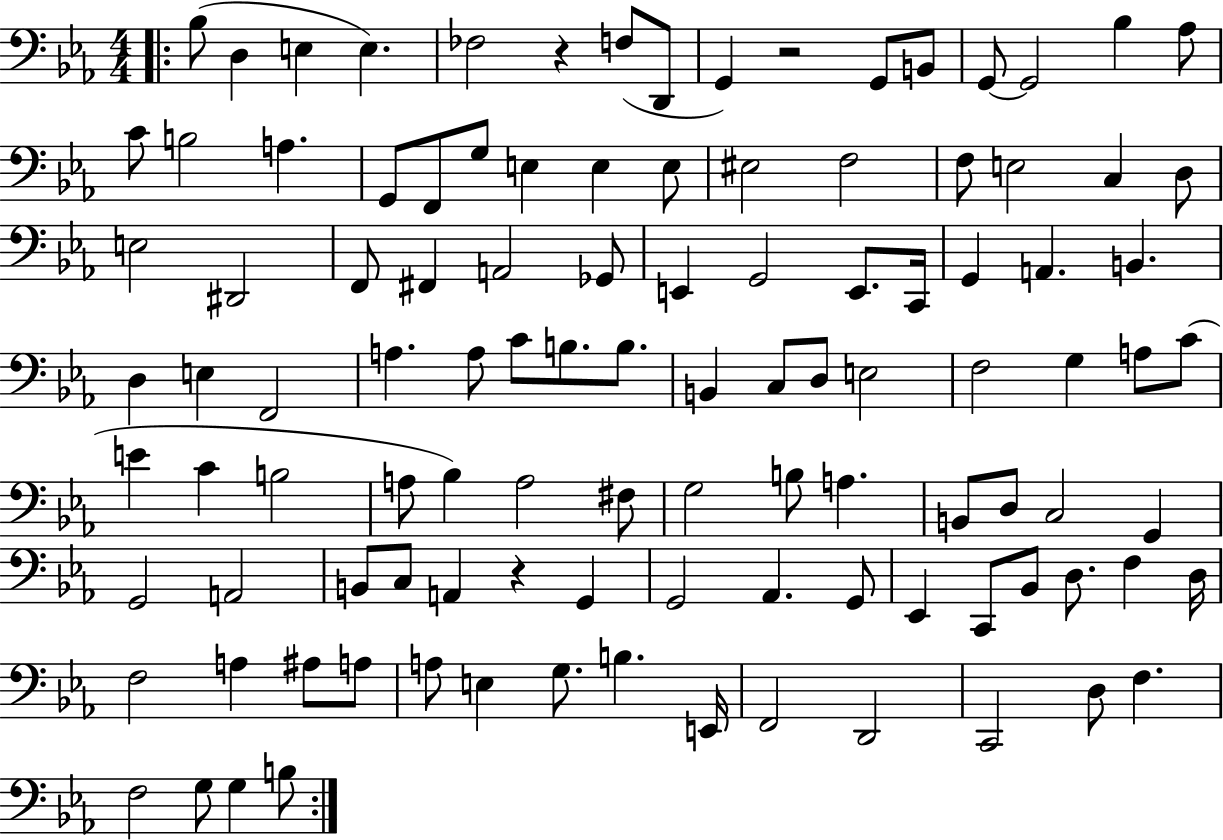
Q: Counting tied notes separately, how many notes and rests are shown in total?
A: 108